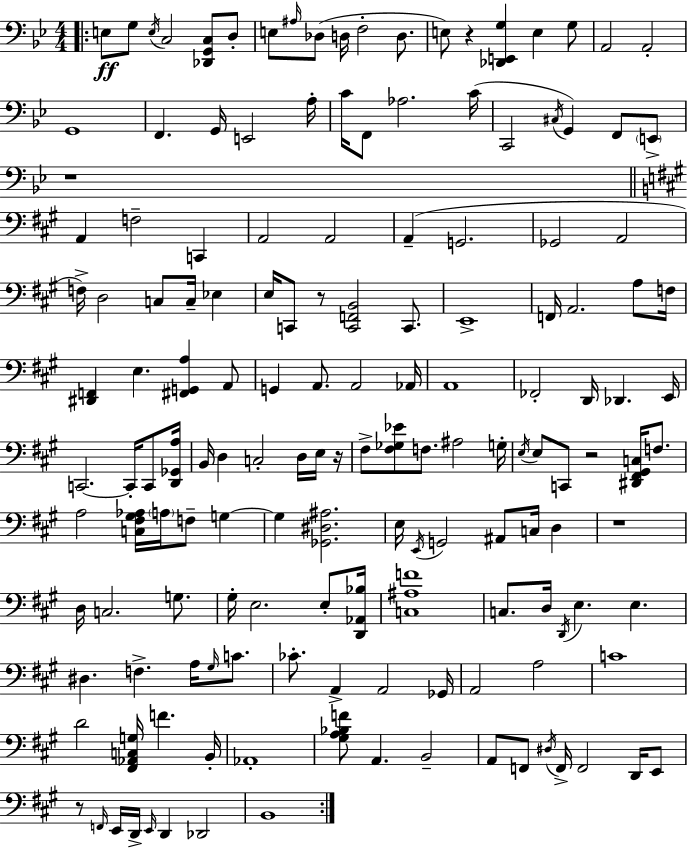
X:1
T:
M:4/4
L:1/8
K:Bb clef=bass
|: !ff!=E, G, {/=E,/2} C,4 [_D,,G,,C,] .=D, | =E, {^A,/2} (_D, =D,/2 .F,4 =D,3/2 | =E,) z2 [_D,,=E,,G,]2 =E,2 G, | A,,4 .A,,4 |
G,,8 | F,,3 G,,/2 =E,,4 .A,/2 | C/2 F,, _A,6 (C/2 | C,,4 {/^C,/2} G,,2) F,, !accent!=E,, |
z8 ||
K:A clef=bass
A,,2 !tenuto!=F,4 =C,,2 | A,,4 A,,4 | (!tenuto!A,,2 =G,,6 | _G,,4 A,,4 |
!accent!=F,/2) D,4 =C, !tenuto!=C,/2 _E,2 | E,/2 =C,, z [=C,,=F,,B,,]4 =C,,3/2 | !accent!E,,8 | =F,,/2 A,,6 A, =F,/2 |
[^D,,=F,,]2 E,3 [^F,,=G,,A,]2 A,, | =G,,2 A,,3/2 A,,4 _A,,/2 | A,,8 | ._F,,4 D,,/2 _D,,3 E,,/2 |
=C,,6- .=C,,/2 =C,, [D,,_G,,A,]/2 | B,,/2 D,2 .=C,4 D,/2 E,/2 z/2 | !accent!F, [F,_G,_E] =F,3/2 ^A,4 .=G,/2 | {/E,/2} E, =C,, z4 [^D,,F,,G,,=C,]/2 =F,3/2 |
A,4 [=C,F,G,_A,]/2 =A,/2 !tenuto!=F, =G,2- | =G,2 [_G,,^D,^A,]6 | E,/2 {/E,,/2} =G,,4 ^A,, =C,/2 D,2 | z8 |
D,/2 =C,6 =G,3/2 | .G,/2 E,6 .E, [D,,_A,,_B,]/2 | [=C,^A,=F]8 | =C,3/2 D,/2 {/D,,/2} E,3 E,3 |
^D,3 !accent!=F,3 A,/2 {G,/2} =C3/2 | ._C3/2 !accent!A,,2 A,,4 _G,,/2 | A,,4 A,4 | =C8 |
D4 [F,,_A,,=C,=G,]/2 =F3 .B,,/2 | ._A,,8 | [G,A,_B,=F] A,,3 !tenuto!=B,,4 | A,, =F,, {/^D,/2} !accent!=F,,/2 =F,,4 =D,,/2 E,, |
z {=F,,/2} E,,/2 !accent!D,,/2 {E,,/2} D,,2 _D,,4 | B,,8 :|